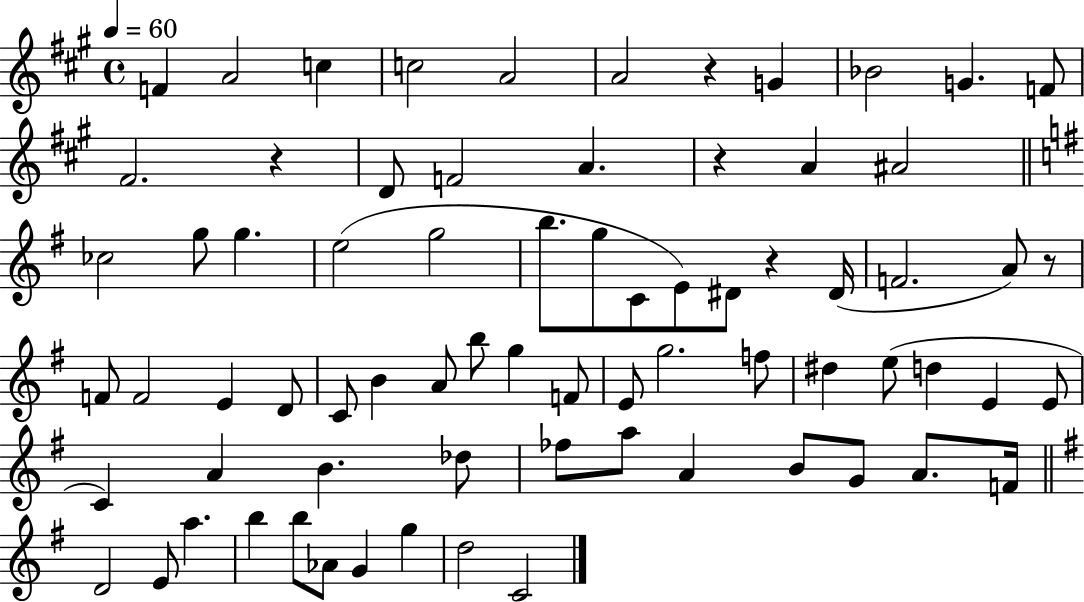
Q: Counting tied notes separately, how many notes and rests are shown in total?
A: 73